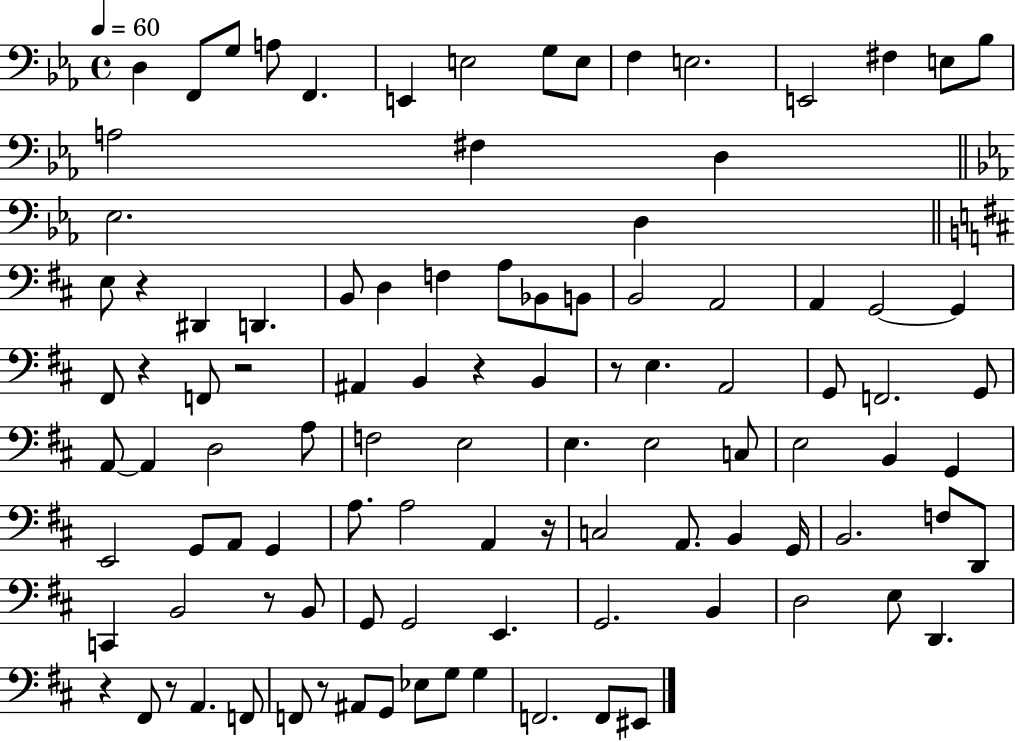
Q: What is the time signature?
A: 4/4